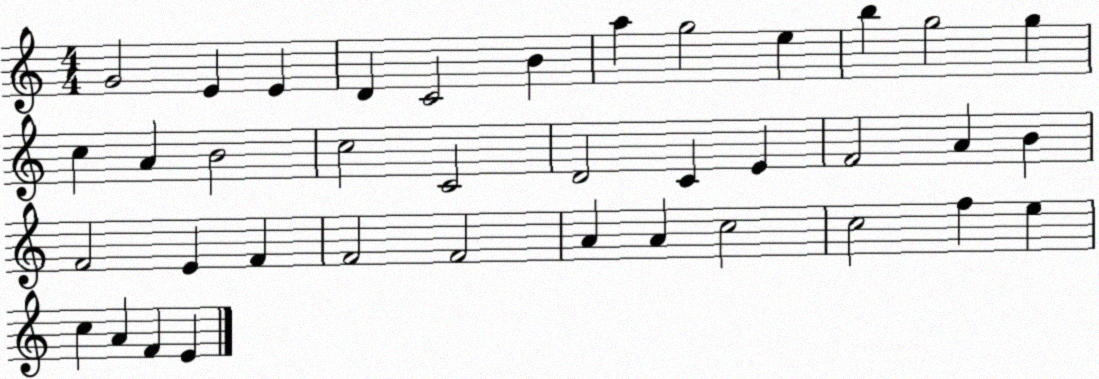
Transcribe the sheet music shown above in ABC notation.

X:1
T:
M:4/4
L:1/8
K:C
G4 E2 E2 | D2 C4 B2 | a2 g4 e2 | b2 g4 g2 |
c2 A2 B4 | c4 C4 | D4 C2 E2 | F4 A2 B2 |
F4 E2 F2 | F4 F4 | A2 A2 c4 | c4 f2 e2 |
c2 A2 F2 E2 |]